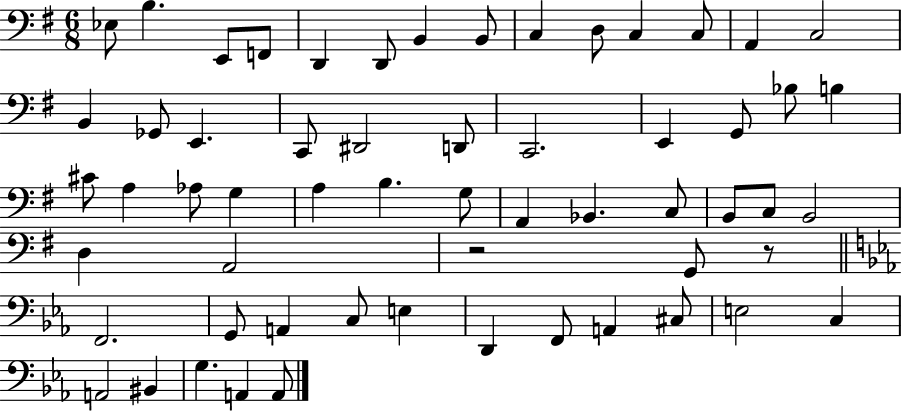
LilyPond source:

{
  \clef bass
  \numericTimeSignature
  \time 6/8
  \key g \major
  ees8 b4. e,8 f,8 | d,4 d,8 b,4 b,8 | c4 d8 c4 c8 | a,4 c2 | \break b,4 ges,8 e,4. | c,8 dis,2 d,8 | c,2. | e,4 g,8 bes8 b4 | \break cis'8 a4 aes8 g4 | a4 b4. g8 | a,4 bes,4. c8 | b,8 c8 b,2 | \break d4 a,2 | r2 g,8 r8 | \bar "||" \break \key ees \major f,2. | g,8 a,4 c8 e4 | d,4 f,8 a,4 cis8 | e2 c4 | \break a,2 bis,4 | g4. a,4 a,8 | \bar "|."
}